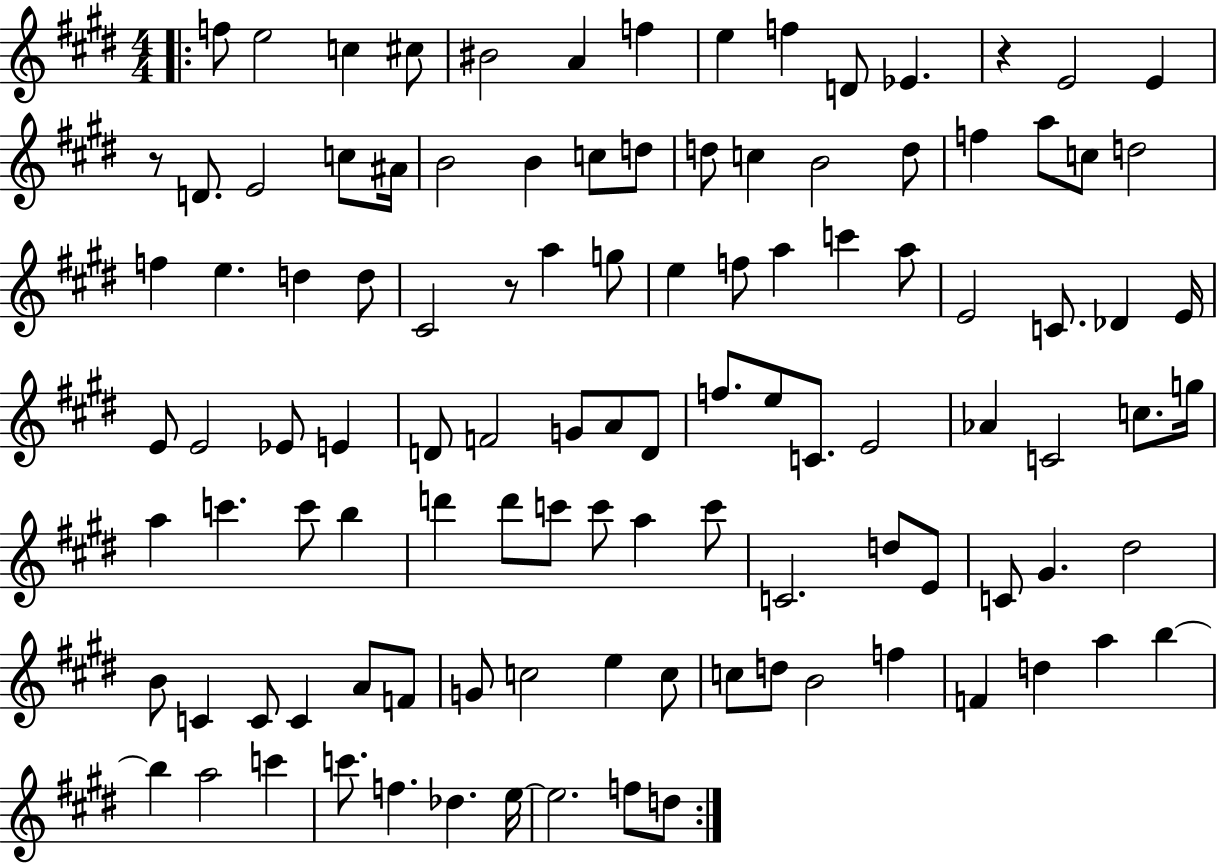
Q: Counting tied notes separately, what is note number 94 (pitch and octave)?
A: D5